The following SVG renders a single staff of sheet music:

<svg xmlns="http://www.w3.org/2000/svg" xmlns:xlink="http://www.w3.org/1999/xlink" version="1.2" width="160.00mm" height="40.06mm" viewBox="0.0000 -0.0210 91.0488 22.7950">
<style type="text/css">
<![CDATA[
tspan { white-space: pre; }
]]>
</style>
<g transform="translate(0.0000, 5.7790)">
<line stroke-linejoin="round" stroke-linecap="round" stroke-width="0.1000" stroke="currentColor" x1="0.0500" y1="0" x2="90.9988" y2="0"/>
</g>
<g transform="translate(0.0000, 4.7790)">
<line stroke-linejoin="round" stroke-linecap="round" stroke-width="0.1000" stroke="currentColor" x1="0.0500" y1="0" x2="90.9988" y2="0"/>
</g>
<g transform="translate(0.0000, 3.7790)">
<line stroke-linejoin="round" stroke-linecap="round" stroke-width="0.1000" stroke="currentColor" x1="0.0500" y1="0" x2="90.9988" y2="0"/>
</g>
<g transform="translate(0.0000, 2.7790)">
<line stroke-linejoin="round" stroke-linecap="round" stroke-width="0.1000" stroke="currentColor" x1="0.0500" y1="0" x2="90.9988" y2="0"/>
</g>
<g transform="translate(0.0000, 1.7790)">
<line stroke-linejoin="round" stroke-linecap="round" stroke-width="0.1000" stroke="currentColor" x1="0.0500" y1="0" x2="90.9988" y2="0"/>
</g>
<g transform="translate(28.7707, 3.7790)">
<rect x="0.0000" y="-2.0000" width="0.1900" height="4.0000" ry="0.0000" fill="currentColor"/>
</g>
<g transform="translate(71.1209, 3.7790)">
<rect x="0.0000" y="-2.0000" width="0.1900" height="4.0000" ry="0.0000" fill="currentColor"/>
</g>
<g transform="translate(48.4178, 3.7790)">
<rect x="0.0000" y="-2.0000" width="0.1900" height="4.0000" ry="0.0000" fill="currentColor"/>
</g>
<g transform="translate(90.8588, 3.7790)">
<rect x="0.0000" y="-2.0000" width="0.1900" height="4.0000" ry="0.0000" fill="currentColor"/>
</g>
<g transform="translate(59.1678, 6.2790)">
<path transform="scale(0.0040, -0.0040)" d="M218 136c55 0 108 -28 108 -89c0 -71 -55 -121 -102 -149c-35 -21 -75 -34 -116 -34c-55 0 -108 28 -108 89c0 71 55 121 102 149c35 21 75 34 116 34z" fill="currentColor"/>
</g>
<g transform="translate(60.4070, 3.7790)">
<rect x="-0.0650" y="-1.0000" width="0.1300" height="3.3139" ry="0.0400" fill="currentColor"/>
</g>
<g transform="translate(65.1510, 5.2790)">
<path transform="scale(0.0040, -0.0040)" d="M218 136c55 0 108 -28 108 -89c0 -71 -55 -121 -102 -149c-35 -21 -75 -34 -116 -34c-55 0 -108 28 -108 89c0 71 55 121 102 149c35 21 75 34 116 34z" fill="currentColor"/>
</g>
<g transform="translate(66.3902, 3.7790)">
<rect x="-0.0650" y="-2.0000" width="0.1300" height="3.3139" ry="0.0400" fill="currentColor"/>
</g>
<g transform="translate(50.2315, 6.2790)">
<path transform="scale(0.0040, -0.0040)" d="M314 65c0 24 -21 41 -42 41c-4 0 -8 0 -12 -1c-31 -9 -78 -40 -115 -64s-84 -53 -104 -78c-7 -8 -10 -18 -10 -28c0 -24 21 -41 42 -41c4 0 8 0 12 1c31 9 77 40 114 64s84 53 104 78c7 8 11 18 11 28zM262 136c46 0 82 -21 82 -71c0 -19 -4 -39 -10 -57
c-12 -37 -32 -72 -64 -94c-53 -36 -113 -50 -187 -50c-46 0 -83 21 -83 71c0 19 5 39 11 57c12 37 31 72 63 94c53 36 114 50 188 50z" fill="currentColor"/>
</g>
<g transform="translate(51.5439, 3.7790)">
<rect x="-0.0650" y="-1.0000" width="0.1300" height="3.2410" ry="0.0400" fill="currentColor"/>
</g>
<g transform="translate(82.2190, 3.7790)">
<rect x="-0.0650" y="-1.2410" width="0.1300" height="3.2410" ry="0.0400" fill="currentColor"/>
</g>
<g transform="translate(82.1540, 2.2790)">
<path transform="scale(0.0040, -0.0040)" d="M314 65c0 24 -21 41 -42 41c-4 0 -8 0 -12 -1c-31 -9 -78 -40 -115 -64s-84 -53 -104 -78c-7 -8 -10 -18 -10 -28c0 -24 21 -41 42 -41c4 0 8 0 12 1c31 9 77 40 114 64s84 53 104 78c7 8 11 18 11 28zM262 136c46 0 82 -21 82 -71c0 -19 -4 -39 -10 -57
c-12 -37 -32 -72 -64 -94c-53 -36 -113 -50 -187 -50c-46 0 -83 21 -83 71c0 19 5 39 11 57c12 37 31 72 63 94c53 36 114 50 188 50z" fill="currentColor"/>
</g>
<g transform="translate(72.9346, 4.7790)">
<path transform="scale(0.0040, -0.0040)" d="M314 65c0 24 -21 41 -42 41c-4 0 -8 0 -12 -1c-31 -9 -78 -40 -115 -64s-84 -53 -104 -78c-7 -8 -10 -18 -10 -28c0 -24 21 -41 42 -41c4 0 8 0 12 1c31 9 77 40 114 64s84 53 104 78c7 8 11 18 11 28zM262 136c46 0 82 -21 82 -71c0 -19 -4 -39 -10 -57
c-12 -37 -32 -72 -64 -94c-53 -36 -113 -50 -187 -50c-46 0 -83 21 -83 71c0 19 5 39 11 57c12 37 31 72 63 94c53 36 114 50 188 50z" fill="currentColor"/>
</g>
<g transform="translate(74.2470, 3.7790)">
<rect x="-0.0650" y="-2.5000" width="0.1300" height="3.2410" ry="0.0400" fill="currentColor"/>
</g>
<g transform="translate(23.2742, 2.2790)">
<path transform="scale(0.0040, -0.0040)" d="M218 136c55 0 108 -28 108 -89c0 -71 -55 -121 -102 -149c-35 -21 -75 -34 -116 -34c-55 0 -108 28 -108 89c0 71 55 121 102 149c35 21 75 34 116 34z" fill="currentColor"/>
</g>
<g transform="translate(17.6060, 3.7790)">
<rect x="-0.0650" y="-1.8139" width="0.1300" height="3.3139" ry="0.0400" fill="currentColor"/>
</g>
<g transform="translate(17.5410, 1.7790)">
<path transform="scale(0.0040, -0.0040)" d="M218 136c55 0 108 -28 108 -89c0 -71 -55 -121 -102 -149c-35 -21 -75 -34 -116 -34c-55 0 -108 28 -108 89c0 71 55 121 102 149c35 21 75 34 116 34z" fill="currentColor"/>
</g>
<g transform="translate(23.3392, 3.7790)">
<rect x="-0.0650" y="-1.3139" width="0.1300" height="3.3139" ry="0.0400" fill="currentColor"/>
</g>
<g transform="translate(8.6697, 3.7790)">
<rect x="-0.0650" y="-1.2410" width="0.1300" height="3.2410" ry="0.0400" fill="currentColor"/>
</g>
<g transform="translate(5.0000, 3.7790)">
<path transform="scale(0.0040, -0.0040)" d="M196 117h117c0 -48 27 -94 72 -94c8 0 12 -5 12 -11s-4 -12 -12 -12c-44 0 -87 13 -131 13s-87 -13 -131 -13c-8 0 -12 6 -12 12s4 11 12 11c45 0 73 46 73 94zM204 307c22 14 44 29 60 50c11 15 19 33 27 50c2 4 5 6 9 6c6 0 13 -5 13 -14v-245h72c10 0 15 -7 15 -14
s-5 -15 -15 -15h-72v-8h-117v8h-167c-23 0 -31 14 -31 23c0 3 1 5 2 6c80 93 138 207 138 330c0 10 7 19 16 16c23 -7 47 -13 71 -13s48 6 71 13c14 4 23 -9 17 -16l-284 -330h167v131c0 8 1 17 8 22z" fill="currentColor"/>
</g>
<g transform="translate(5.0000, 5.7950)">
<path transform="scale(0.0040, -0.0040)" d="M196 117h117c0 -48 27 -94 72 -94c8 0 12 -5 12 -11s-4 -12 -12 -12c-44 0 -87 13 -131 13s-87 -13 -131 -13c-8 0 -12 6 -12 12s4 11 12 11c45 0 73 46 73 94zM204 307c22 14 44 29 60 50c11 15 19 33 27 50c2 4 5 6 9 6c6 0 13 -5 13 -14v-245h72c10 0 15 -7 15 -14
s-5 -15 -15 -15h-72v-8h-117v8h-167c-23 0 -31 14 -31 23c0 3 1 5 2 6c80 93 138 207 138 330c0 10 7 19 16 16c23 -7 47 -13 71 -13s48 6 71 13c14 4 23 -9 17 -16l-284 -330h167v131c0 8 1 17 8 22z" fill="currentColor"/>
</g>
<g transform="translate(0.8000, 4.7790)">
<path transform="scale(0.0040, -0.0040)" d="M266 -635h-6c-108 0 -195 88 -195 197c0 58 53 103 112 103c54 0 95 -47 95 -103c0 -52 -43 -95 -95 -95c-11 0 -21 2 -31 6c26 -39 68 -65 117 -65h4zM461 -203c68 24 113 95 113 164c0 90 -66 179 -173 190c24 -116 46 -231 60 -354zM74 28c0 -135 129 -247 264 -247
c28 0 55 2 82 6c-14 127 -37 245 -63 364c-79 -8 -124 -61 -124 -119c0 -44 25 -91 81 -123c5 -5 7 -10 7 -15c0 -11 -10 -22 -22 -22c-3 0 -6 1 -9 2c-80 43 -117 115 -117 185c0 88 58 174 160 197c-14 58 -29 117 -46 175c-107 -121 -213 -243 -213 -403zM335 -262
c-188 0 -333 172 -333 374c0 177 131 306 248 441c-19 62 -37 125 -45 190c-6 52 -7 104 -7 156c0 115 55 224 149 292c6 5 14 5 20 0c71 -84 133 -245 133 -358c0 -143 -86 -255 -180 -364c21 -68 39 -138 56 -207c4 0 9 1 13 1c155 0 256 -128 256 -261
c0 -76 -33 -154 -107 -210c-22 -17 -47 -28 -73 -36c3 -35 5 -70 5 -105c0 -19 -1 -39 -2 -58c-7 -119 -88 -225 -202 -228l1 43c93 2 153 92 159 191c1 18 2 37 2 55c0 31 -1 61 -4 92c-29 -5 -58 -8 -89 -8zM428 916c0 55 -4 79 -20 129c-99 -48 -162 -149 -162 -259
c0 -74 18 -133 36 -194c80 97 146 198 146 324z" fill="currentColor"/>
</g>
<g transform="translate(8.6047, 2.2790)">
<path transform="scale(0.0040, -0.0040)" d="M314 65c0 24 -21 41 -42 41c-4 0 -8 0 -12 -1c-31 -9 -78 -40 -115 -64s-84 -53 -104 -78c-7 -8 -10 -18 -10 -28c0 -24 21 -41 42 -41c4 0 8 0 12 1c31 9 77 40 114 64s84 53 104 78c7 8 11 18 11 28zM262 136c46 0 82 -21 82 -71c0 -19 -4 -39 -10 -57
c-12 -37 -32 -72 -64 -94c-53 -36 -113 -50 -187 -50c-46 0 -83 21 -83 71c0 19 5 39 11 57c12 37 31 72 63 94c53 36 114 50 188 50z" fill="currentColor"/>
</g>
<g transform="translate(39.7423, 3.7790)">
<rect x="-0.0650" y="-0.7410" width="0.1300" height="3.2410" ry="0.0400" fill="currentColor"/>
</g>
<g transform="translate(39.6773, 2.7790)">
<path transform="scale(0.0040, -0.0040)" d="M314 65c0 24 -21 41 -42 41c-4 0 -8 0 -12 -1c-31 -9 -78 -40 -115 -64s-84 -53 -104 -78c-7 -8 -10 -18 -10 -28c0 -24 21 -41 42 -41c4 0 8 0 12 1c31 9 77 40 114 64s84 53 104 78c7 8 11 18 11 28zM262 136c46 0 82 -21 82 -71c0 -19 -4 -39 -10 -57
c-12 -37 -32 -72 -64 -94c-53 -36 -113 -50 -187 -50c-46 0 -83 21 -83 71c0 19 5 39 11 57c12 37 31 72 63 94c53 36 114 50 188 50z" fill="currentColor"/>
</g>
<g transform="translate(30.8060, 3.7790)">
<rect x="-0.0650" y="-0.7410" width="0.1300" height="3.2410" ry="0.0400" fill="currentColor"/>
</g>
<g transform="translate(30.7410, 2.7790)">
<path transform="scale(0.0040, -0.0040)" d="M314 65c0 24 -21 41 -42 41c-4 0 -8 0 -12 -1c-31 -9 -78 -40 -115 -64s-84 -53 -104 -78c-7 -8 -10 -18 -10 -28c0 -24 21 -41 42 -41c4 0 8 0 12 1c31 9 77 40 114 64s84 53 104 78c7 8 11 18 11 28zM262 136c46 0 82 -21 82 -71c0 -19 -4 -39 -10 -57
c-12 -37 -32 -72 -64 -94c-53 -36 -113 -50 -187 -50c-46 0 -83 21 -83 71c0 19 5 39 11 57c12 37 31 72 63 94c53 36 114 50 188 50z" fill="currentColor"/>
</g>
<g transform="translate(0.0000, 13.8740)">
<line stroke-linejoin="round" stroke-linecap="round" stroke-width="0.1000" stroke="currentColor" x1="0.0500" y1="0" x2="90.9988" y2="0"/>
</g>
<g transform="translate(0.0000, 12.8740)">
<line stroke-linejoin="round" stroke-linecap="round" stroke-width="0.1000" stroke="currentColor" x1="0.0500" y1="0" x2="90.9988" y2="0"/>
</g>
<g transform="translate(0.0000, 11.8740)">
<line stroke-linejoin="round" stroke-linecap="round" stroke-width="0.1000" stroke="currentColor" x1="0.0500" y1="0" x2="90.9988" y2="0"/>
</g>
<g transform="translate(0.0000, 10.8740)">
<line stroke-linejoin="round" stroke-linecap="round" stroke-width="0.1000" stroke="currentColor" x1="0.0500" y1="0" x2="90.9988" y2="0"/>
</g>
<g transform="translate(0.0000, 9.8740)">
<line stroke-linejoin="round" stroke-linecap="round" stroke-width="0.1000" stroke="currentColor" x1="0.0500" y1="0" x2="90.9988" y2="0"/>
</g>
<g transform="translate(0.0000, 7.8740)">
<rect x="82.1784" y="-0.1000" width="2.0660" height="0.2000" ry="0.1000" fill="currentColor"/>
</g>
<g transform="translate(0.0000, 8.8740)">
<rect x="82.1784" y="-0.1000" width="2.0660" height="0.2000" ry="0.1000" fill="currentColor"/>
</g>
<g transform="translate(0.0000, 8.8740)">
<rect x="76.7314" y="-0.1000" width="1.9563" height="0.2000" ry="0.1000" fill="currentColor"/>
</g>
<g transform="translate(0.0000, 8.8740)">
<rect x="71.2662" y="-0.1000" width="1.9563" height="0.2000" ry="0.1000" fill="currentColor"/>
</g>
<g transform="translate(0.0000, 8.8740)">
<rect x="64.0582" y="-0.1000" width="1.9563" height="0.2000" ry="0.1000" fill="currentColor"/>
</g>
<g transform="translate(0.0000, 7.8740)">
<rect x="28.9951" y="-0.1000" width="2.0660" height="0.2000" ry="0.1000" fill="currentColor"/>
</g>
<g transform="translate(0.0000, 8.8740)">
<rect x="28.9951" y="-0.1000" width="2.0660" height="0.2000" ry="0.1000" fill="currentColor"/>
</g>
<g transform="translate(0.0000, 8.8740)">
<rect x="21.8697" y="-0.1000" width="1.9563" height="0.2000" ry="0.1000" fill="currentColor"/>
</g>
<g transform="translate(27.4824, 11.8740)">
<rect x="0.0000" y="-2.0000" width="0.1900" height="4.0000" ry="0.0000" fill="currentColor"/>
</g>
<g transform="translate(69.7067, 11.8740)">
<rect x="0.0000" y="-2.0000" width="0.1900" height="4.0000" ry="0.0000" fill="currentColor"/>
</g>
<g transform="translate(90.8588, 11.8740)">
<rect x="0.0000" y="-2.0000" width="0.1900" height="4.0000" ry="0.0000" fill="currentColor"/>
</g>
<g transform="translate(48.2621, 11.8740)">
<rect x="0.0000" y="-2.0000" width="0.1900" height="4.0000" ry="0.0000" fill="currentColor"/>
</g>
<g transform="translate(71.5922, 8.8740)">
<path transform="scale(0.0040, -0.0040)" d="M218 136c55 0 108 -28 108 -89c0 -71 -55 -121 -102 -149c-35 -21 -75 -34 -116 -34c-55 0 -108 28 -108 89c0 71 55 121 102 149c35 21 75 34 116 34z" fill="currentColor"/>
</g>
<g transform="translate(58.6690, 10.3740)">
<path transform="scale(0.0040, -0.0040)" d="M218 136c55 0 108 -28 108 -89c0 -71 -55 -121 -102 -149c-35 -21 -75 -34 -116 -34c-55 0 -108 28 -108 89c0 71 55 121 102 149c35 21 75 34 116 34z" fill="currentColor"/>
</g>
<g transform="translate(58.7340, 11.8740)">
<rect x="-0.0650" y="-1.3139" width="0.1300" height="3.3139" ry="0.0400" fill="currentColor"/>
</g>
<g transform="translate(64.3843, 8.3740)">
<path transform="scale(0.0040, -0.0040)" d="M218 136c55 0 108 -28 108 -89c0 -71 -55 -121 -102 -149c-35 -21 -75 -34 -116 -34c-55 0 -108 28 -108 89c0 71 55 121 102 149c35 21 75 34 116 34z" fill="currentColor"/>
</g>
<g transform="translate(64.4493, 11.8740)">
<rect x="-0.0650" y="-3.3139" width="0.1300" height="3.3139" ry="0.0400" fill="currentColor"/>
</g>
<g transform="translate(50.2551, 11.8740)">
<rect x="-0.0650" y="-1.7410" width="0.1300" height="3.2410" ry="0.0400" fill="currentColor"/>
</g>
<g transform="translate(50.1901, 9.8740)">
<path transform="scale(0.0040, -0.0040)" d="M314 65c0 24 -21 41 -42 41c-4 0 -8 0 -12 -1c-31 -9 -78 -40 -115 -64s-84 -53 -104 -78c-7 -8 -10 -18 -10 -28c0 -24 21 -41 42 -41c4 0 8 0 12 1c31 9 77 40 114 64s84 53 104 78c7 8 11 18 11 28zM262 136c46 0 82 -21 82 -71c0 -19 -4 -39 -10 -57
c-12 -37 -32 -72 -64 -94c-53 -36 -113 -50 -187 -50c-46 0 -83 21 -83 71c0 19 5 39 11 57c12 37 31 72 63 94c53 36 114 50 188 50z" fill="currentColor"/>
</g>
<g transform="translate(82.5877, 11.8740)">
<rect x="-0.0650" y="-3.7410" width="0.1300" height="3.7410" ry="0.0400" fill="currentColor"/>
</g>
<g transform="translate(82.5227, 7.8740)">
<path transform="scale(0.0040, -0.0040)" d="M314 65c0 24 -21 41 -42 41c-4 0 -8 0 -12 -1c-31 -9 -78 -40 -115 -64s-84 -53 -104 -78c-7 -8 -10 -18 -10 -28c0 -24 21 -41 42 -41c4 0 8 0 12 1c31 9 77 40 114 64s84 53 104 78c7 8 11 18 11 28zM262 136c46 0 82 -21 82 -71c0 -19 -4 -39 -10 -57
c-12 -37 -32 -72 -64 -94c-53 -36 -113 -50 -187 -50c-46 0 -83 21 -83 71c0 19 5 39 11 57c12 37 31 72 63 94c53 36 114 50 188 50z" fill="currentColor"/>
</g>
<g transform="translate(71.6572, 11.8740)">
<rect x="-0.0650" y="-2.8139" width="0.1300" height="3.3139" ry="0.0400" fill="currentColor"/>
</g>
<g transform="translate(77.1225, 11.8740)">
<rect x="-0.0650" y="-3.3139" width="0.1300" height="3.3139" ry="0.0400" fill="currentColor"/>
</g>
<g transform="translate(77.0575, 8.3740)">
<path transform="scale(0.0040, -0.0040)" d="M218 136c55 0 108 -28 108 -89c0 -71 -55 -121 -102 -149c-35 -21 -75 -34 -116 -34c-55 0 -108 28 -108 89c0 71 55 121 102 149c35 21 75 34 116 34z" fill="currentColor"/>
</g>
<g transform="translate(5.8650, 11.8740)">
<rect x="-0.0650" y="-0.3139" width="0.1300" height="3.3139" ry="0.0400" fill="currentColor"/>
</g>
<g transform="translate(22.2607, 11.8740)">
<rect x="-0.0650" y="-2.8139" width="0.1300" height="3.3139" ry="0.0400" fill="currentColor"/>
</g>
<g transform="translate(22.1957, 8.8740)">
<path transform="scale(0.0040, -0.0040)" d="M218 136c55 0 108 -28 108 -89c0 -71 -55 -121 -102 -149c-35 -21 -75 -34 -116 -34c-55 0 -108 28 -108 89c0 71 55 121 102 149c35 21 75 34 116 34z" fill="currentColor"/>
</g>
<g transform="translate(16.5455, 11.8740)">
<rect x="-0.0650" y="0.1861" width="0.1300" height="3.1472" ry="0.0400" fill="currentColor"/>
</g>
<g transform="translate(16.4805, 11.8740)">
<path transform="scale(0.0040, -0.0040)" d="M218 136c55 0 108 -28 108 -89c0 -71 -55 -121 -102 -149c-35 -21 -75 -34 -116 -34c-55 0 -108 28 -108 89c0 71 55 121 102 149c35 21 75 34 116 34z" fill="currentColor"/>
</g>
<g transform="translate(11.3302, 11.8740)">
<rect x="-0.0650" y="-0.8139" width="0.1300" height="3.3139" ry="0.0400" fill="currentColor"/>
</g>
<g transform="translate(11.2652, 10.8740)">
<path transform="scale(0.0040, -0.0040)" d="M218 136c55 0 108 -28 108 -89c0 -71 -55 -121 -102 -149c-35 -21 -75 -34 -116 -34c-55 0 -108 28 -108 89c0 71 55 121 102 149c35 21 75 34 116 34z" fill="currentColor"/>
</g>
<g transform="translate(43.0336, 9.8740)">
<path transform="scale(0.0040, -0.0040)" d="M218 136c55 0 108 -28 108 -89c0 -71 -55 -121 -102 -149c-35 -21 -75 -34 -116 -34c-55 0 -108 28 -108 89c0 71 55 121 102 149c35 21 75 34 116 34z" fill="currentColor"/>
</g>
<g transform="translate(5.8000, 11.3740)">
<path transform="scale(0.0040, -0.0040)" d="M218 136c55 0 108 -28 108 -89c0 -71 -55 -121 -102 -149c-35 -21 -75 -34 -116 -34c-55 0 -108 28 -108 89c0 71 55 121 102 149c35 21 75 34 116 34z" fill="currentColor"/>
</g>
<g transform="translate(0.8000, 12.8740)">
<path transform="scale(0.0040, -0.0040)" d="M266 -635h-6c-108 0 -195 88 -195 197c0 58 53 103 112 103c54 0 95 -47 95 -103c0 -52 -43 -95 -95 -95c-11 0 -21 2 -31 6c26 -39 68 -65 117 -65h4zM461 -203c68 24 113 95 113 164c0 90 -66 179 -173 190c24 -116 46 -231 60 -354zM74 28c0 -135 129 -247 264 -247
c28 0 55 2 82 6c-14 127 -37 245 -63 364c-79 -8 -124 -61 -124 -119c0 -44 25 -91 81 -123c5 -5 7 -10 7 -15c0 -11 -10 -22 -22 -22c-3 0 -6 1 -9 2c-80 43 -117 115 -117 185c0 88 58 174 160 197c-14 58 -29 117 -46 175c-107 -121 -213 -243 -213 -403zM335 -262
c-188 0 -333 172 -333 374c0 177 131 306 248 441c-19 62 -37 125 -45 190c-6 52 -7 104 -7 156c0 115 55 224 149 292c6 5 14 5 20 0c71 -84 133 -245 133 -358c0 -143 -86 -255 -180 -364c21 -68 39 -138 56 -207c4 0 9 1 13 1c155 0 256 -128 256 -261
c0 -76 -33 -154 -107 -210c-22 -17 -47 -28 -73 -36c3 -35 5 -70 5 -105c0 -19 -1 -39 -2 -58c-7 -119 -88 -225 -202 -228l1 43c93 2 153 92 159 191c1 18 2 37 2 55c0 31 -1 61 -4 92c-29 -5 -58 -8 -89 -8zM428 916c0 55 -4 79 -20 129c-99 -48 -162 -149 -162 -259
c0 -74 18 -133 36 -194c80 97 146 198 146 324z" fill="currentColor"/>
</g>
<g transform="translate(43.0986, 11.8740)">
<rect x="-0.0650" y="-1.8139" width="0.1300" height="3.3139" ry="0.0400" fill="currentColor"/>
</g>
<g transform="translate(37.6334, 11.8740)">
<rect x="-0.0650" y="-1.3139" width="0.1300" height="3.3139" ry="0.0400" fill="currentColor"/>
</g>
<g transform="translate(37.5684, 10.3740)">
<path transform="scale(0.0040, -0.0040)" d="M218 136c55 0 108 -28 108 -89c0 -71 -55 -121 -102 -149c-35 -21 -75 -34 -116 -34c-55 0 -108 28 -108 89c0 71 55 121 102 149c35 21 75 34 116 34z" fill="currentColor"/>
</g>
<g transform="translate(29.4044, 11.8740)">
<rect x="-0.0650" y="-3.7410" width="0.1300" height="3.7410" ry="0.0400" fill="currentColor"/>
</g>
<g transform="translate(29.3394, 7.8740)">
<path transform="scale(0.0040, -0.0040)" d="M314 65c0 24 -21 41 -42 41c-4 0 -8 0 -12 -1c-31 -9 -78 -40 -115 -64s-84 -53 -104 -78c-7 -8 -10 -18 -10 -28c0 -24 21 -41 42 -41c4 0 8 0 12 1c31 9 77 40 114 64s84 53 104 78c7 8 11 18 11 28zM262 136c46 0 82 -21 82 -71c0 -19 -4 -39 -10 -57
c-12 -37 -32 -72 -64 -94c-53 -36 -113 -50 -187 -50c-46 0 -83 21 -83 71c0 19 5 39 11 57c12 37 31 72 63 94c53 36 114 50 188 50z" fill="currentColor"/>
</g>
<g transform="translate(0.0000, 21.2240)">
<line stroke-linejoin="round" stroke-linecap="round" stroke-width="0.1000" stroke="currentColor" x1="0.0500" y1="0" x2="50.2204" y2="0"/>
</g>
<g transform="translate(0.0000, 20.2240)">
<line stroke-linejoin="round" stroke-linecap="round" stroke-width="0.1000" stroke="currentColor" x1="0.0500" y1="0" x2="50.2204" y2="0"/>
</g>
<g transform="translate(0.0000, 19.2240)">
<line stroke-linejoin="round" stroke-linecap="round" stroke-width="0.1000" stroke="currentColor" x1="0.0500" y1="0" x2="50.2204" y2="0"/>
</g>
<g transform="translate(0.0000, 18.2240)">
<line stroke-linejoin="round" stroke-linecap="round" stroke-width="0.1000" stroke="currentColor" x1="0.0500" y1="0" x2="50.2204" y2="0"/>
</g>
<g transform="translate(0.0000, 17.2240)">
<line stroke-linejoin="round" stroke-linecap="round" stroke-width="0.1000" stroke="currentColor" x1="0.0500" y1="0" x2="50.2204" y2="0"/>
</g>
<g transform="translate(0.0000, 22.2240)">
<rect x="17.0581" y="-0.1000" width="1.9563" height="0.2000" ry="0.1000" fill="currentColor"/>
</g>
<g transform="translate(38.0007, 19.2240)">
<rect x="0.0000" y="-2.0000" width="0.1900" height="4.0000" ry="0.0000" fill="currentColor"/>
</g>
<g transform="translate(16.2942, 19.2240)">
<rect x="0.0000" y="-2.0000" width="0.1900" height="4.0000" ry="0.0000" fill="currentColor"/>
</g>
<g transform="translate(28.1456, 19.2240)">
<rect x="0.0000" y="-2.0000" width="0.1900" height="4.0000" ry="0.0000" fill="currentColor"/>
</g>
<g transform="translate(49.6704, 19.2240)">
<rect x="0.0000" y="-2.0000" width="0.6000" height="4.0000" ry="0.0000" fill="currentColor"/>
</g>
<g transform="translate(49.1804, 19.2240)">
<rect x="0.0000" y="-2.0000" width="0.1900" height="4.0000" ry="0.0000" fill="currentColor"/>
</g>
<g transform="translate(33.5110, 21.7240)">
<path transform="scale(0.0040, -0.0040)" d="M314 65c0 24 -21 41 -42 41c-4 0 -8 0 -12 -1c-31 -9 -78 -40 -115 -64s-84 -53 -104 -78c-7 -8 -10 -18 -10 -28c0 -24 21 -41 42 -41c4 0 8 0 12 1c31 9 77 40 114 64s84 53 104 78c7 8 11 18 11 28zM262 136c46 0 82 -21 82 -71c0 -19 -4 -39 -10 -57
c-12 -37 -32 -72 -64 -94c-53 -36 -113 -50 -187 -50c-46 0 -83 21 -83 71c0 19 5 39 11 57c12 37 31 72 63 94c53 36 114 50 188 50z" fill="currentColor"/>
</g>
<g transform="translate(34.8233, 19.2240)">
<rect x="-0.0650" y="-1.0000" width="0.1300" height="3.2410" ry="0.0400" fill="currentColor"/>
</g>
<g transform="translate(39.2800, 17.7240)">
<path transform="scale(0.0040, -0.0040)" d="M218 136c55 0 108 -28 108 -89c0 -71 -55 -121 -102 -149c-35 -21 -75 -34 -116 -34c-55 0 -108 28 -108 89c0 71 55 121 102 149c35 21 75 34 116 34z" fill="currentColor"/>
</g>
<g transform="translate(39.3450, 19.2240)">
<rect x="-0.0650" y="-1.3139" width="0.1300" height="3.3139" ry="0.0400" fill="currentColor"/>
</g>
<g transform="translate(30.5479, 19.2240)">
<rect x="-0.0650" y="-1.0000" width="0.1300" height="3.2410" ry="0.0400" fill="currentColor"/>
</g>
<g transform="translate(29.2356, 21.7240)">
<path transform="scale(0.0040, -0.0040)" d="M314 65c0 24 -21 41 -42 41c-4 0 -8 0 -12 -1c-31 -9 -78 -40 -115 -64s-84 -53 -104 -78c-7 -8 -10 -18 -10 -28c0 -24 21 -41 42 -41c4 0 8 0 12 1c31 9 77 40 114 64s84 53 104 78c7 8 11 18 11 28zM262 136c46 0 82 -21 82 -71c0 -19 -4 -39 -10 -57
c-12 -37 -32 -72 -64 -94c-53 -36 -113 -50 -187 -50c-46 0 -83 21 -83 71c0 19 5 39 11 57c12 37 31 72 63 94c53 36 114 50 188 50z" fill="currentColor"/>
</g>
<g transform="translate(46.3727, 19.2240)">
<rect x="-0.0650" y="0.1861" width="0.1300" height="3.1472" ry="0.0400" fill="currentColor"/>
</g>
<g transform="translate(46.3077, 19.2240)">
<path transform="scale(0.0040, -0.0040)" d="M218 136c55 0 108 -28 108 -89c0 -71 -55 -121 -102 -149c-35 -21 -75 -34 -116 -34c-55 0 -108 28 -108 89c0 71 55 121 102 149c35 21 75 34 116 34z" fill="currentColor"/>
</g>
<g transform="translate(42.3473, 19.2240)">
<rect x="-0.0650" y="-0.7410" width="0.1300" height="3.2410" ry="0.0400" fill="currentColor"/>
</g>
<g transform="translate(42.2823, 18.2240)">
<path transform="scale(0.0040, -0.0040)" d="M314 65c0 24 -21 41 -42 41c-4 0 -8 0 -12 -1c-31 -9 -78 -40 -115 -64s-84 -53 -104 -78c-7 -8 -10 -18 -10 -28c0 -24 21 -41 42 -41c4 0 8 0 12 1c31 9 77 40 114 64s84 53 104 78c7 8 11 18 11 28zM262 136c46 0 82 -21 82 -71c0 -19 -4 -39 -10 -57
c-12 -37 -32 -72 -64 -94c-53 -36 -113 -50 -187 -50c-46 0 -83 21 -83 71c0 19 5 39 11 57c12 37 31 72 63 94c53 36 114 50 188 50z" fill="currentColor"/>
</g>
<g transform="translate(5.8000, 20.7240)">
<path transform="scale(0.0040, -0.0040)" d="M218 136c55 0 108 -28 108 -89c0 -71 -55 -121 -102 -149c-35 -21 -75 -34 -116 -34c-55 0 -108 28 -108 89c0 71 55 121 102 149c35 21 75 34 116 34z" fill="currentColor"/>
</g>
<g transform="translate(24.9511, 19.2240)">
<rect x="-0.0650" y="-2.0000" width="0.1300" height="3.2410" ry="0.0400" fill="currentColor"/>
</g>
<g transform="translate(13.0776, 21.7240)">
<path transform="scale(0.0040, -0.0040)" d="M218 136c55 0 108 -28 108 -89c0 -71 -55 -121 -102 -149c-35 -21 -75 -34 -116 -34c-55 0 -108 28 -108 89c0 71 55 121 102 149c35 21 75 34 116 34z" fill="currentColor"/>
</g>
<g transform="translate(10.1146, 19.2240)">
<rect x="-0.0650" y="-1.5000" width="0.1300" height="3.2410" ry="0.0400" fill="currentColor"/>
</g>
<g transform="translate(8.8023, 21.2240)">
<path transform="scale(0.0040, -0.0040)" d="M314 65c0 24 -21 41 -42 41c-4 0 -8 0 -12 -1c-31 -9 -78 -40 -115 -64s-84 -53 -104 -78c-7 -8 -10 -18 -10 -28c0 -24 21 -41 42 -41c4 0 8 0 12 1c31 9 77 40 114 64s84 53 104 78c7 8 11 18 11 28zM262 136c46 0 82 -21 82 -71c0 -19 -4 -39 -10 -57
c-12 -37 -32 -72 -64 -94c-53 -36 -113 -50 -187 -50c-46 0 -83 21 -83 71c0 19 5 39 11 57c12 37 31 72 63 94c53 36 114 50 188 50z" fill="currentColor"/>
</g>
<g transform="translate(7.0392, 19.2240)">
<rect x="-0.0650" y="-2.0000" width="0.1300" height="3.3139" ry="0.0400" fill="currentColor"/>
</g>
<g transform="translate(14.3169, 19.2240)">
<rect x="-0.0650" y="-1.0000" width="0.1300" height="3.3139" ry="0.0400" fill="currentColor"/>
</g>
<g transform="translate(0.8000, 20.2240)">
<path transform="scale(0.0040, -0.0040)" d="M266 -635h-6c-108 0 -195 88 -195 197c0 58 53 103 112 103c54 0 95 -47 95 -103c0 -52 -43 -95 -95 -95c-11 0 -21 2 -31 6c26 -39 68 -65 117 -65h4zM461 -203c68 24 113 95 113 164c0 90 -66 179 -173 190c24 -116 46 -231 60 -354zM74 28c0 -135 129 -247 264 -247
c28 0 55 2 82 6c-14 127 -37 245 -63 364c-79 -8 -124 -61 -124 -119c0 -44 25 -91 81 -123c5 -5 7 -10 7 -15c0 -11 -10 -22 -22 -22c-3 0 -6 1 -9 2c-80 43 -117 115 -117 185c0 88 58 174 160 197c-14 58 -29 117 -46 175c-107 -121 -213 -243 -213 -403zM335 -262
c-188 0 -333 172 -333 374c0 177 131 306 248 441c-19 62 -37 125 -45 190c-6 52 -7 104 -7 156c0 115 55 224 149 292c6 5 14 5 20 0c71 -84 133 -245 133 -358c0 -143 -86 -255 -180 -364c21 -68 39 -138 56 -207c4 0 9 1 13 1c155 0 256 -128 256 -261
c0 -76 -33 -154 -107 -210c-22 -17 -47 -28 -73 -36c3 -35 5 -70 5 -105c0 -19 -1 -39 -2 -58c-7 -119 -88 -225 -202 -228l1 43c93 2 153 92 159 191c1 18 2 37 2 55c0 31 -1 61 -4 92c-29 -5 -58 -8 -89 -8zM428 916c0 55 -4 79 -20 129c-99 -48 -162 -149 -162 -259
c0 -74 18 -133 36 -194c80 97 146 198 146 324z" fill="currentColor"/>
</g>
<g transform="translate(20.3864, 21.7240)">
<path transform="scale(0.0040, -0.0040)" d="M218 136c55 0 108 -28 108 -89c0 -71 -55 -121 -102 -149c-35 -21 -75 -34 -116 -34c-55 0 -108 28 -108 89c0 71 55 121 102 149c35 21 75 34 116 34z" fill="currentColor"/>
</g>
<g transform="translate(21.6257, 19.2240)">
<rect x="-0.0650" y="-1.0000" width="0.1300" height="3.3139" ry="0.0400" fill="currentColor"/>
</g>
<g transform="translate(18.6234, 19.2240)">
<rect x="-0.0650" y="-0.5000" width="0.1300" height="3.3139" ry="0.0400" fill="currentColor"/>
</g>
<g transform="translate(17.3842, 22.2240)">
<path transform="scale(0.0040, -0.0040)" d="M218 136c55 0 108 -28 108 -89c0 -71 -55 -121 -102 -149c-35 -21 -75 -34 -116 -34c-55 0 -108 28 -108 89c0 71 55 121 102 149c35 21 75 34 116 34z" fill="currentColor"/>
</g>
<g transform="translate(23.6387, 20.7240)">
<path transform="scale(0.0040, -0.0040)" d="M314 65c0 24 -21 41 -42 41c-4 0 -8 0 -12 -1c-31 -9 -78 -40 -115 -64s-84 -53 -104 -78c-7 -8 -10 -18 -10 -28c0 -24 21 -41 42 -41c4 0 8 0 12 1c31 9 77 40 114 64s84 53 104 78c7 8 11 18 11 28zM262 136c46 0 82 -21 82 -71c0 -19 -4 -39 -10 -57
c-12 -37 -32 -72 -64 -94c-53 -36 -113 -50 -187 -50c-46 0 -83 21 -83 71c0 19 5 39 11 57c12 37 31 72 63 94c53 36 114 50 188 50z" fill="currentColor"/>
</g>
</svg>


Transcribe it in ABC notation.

X:1
T:
M:4/4
L:1/8
K:C
e4 f2 e2 | d4 d4 | D4 D2 F2 | G4 e4 |
c2 d2 B2 a2 | c'4 e2 f2 | f4 e2 b2 | a2 b2 c'4 |
F2 E4 D2 | C2 D2 F4 | D4 D4 | e2 d4 B2 |]